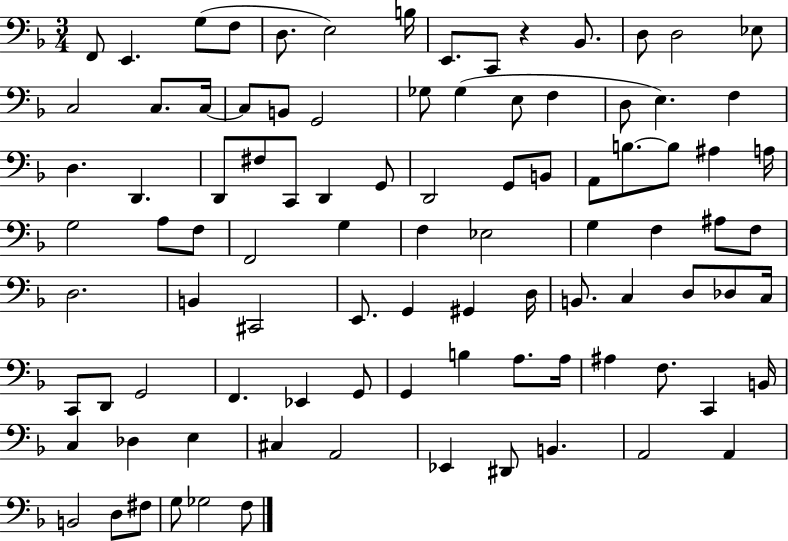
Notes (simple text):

F2/e E2/q. G3/e F3/e D3/e. E3/h B3/s E2/e. C2/e R/q Bb2/e. D3/e D3/h Eb3/e C3/h C3/e. C3/s C3/e B2/e G2/h Gb3/e Gb3/q E3/e F3/q D3/e E3/q. F3/q D3/q. D2/q. D2/e F#3/e C2/e D2/q G2/e D2/h G2/e B2/e A2/e B3/e. B3/e A#3/q A3/s G3/h A3/e F3/e F2/h G3/q F3/q Eb3/h G3/q F3/q A#3/e F3/e D3/h. B2/q C#2/h E2/e. G2/q G#2/q D3/s B2/e. C3/q D3/e Db3/e C3/s C2/e D2/e G2/h F2/q. Eb2/q G2/e G2/q B3/q A3/e. A3/s A#3/q F3/e. C2/q B2/s C3/q Db3/q E3/q C#3/q A2/h Eb2/q D#2/e B2/q. A2/h A2/q B2/h D3/e F#3/e G3/e Gb3/h F3/e